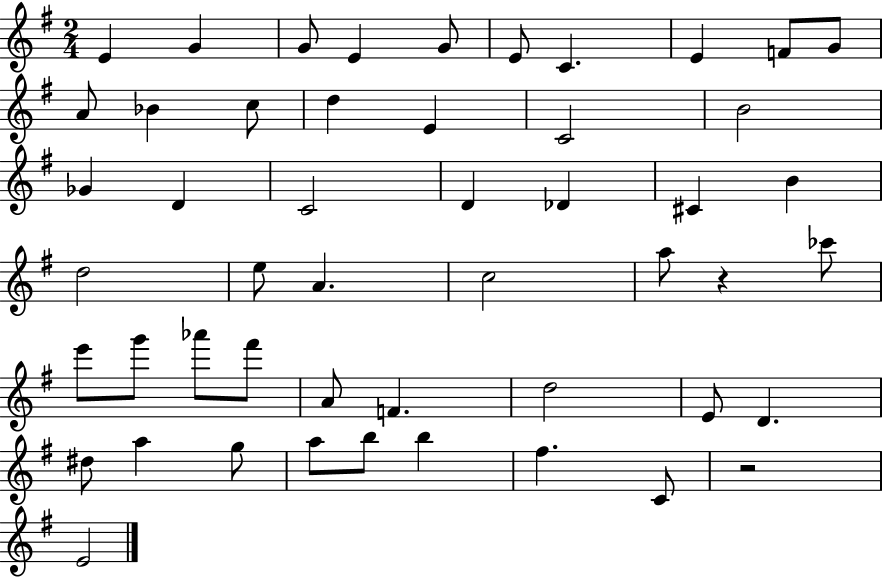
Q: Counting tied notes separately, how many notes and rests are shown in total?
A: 50